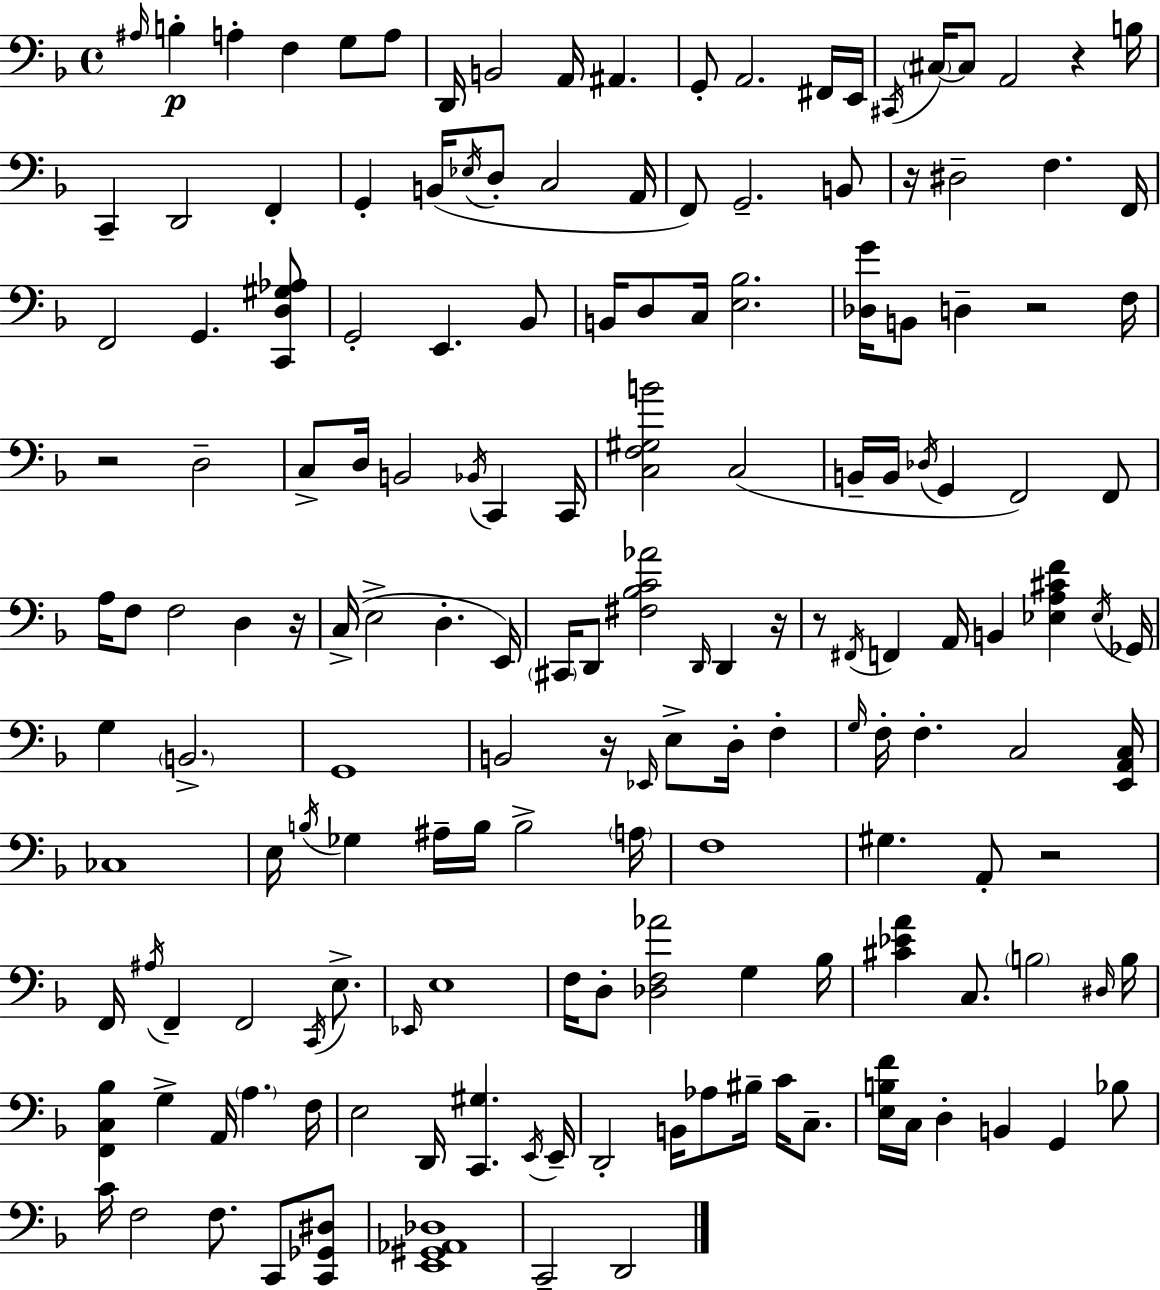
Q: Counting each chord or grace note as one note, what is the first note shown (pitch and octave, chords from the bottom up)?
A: A#3